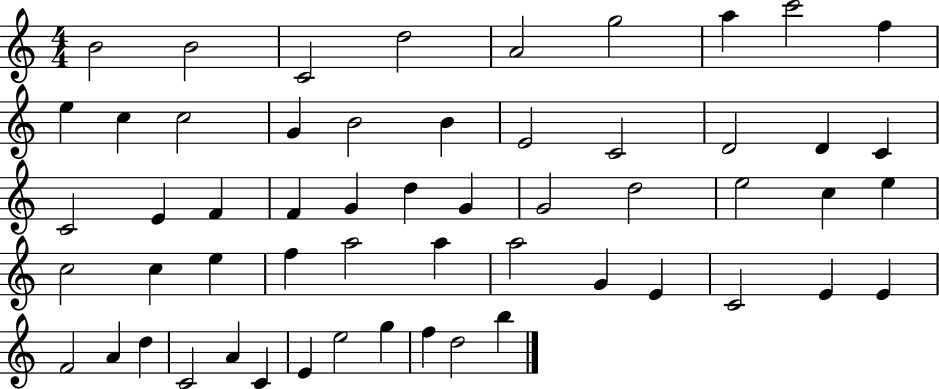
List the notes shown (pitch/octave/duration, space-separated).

B4/h B4/h C4/h D5/h A4/h G5/h A5/q C6/h F5/q E5/q C5/q C5/h G4/q B4/h B4/q E4/h C4/h D4/h D4/q C4/q C4/h E4/q F4/q F4/q G4/q D5/q G4/q G4/h D5/h E5/h C5/q E5/q C5/h C5/q E5/q F5/q A5/h A5/q A5/h G4/q E4/q C4/h E4/q E4/q F4/h A4/q D5/q C4/h A4/q C4/q E4/q E5/h G5/q F5/q D5/h B5/q